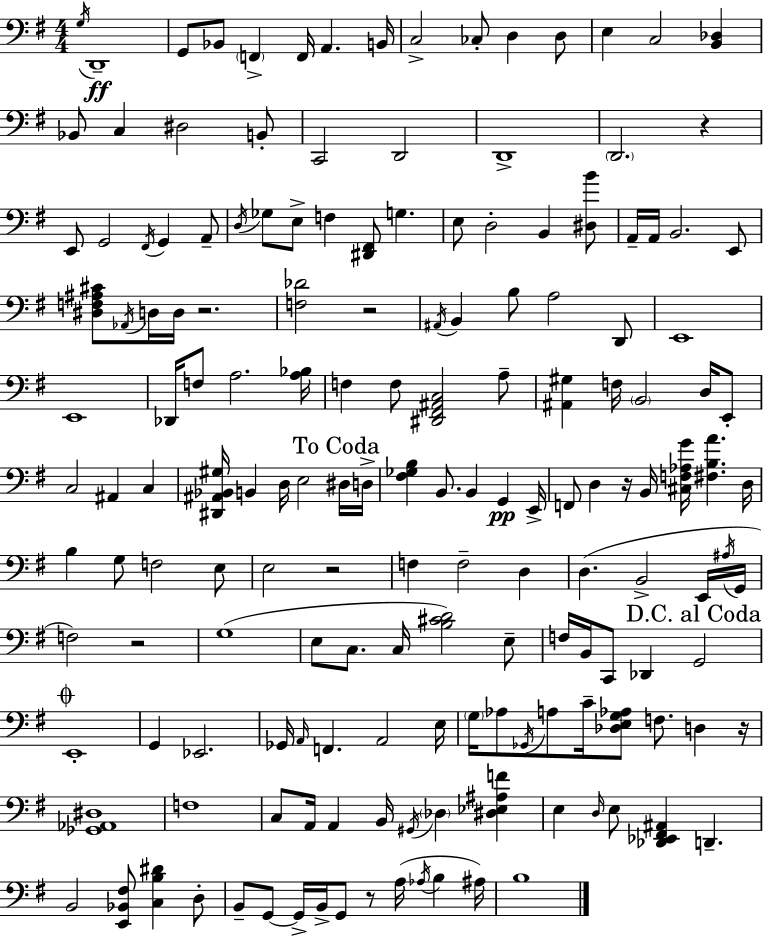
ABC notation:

X:1
T:
M:4/4
L:1/8
K:G clef=bass
{/G,/2} !ff!!tenuto!D,,8 | G,, _B,, !accent!=F,,2 =F,,/2 A,,3 =B,,/2 | !accent!C,4 ._C, D,2 D, | E,2 C,4 [B,,_D,]2 |
_B,, C,2 ^D,4 .=B,, | C,,4 D,,4 | !accent!D,,8 | D,,6 z2 |
E,, G,,4 {/F,,/2} G,,2 !tenuto!A,, | {/D,/2} _G, !accent!E, =F,2 [^D,,^F,,] =G,3 | E, .D,4 B,,2 [^D,B] | !tenuto!A,,/2 A,,/2 B,,6 E,, |
[^D,=F,^A,^C] {/_A,,/2} =D,/2 =D,/2 z6 | [=F,_D]4 z4 | {/^A,,/2} B,,2 B, =A,4 D,, | E,,8 |
E,,8 | _D,,/2 =F, A,6 [A,_B,]/2 | =F,2 =F, [^D,,^F,,^A,,C,]4 !tenuto!=A, | [^A,,^G,]2 =F,/2 B,,4 D,/2 .E,, |
C,4 ^A,,2 C,2 | [^D,,^A,,_B,,^G,]/2 =B,,2 =D,/2 E,4 ^D,/2 !accent!=D,/2 "^To Coda"| [F,_G,B,]2 B,,3/2 B,,2 !pp!=G,,2 !accent!E,,/2 | =F,, D,2 z/2 B,,/2 [^C,=F,_A,G]/2 [^F,B,=A]3 D,/2 |
B,2 G, =F,4 E, | E,4 z4 | =F,2 !tenuto!=F,4 D,2 | (D,3 !accent!B,,4 E,,/2 {/^A,/2} G,,/2 |
=F,4) z4 | (G,8 | E, C,3/2 C,/2 [B,^CD]4) !tenuto!E, | =F,/2 B,,/2 C,, _D,,2 G,,4 "^D.C. al Coda"|
!coda!.E,,8 | G,,2 _E,,6 | _G,,/2 {A,,/2} =F,,3 A,,4 E,/2 | G,/2 _A, {/_G,,/2} =A, !tenuto!C/2 [_D,E,=G,_A,] =F,3/2 =D,2 z/2 |
[_G,,_A,,^D,]8 | =F,8 | C, A,,/2 A,,2 B,,/2 {/^G,,/2} _D,2 [^D,_E,^A,=F]2 | E,2 {D,/2} E, [_D,,_E,,F,,^A,,]2 !tenuto!=D,,3 |
B,,4 [E,,_B,,F,] [C,=B,^D]2 .=D, | !tenuto!B,, G,,- !accent!G,,/2 !accent!B,,/2 G,, z (A,/2 {/_A,/2} B,2 ^A,/2) | B,8 |]